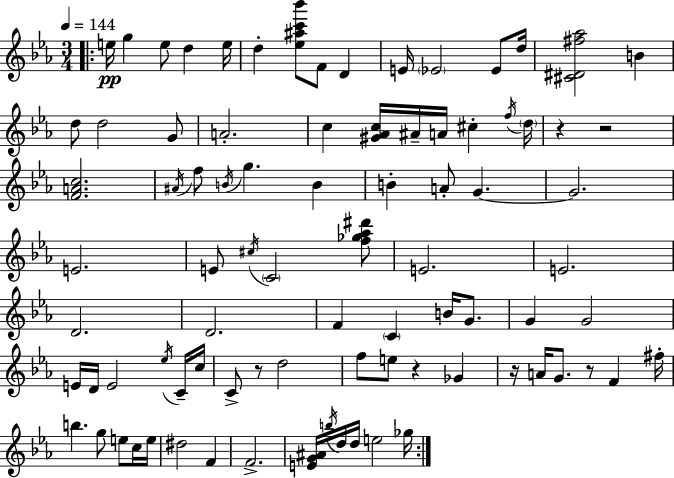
{
  \clef treble
  \numericTimeSignature
  \time 3/4
  \key c \minor
  \tempo 4 = 144
  \repeat volta 2 { \bar ".|:" e''16\pp g''4 e''8 d''4 e''16 | d''4-. <ees'' ais'' c''' bes'''>8 f'8 d'4 | e'16 \parenthesize ees'2 ees'8 d''16 | <cis' dis' fis'' aes''>2 b'4 | \break d''8 d''2 g'8 | a'2.-. | c''4 <gis' aes' c''>16 ais'16-- a'16 cis''4-. \acciaccatura { f''16 } \parenthesize d''16 | r4 r2 | \break <f' a' c''>2. | \acciaccatura { ais'16 } f''8 \acciaccatura { b'16 } g''4. b'4 | b'4-. a'8-. g'4.~ | g'2. | \break e'2. | e'8 \acciaccatura { cis''16 } \parenthesize c'2 <f'' ges'' aes'' dis'''>8 | e'2. | e'2. | \break d'2. | d'2. | f'4 \parenthesize c'4 b'16 g'8. | g'4 g'2 | \break e'16 d'16 e'2 \acciaccatura { ees''16 } c'16-- c''16 | c'8-> r8 d''2 | f''8 e''8 r4 ges'4 | r16 a'16 g'8. r8 f'4 fis''16-. | \break b''4. g''8 e''8 c''16 e''16 | dis''2 f'4 | f'2.-> | <e' g' ais'>16 \acciaccatura { b''16 } d''16 d''16 e''2 ges''16 | \break }
}